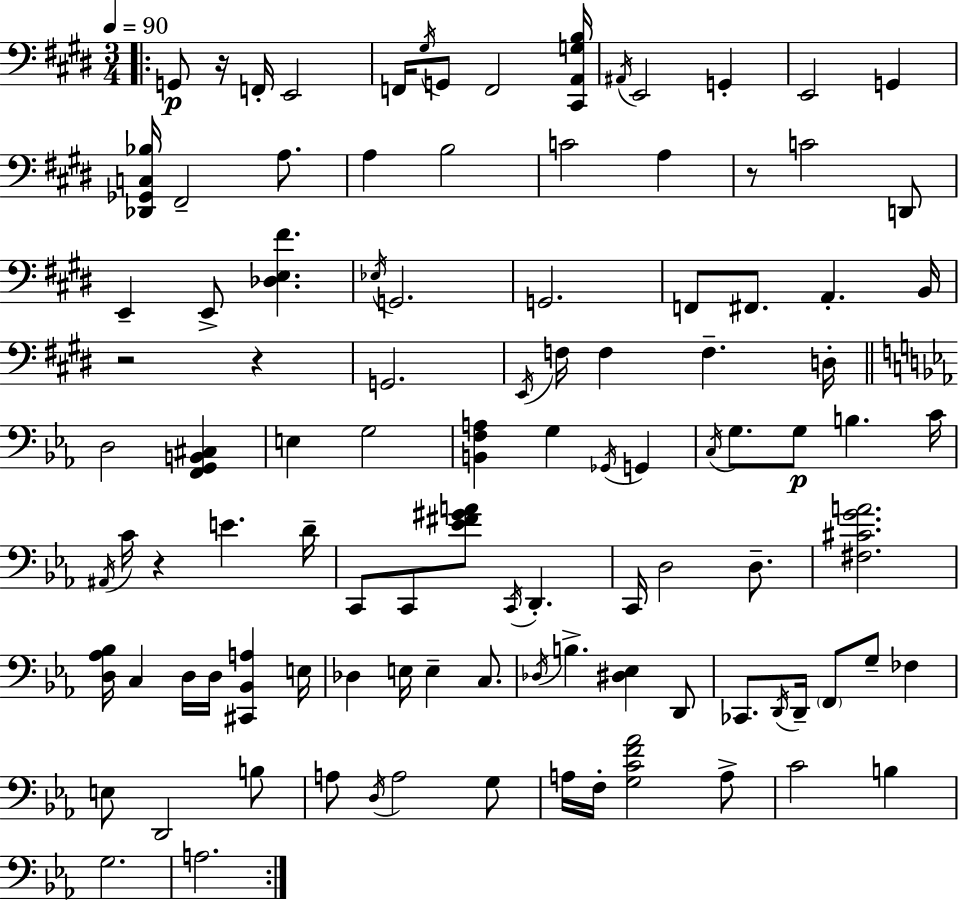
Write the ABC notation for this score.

X:1
T:
M:3/4
L:1/8
Q:1/4=90
K:E clef=bass
|: !p!=G,, z/2 .=F,,/2 E,,4 | =F,,/2 {/G,/2} =G,, =F,,4 [C,,A,,=G,B,]/2 | {/^A,,/2} E,,4 .=G,,2 | E,,4 =G,,2 |
[_D,,_G,,=C,_B,]/2 !tenuto!F,,4 A,3/2 | A,2 B,4 | =C4 A,2 | z =C4 =D,, |
!tenuto!E,,2 !accent!E,, [_D,E,F]3 | {/_E,/2} =G,,6 | =G,,6 | =F,, ^F,,3/2 .A,,3 B,,/2 |
z4 z2 | =G,,6 | {/E,,/2} =F,/2 =F,2 !tenuto!=F,3 .=D,/2 ||
K:Eb clef=bass
D,4 [F,,G,,=B,,^C,]2 | =E,2 G,4 | [=B,,F,=A,]2 G,2 {/_G,,/2} =G,,2 | {/C,/2} G,3/2 !p!G, =B,3 C/2 |
{/^A,,/2} C/2 z2 =E3 !tenuto!D/2 | C,, C,, [E^F^G=A] {/C,,/2} .D,,3 | C,,/2 D,4 !tenuto!D,3/2 | [^F,^CG=A]6 |
[D,A,B,]/2 C,2 D,/2 D,/2 [^C,,B,,=A,]2 =E,/2 | _D,2 =E,/2 !tenuto!=E,2 C,3/2 | {/_D,/2} !accent!=B,3 [^D,E,]2 =D,, | _C,,3/2 {/D,,/2} !tenuto!D,,/2 F,, !tenuto!G, _F,2 |
=E, D,,4 =B, | =A, {/D,/2} =A,4 G, | =A,/2 .F,/2 [G,CF_A]4 !accent!=A, | C4 =B,2 |
G,6 | =A,6 :|